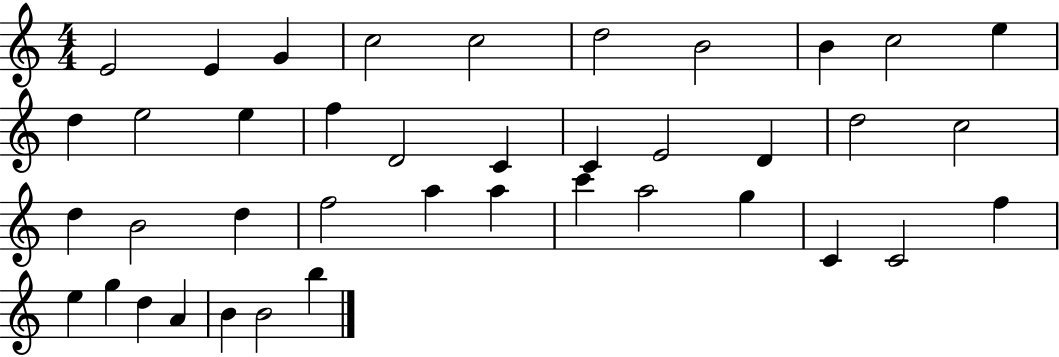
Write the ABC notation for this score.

X:1
T:
M:4/4
L:1/8
K:C
E4 E2 G2 | c4 c4 | d4 B4 | B2 c4 e2 |
d2 e4 e2 | f2 D4 C2 | C2 E4 D2 | d4 c4 |
d2 B4 d2 | f4 a2 a2 | c'2 a4 g2 | C2 C4 f2 |
e2 g2 d2 A2 | B2 B4 b2 |]